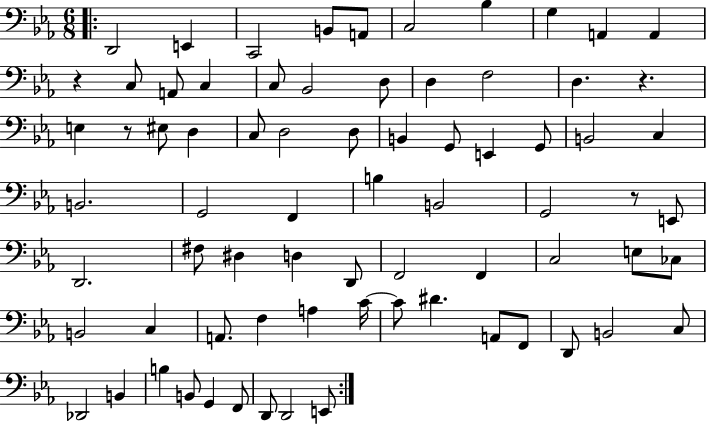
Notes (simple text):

D2/h E2/q C2/h B2/e A2/e C3/h Bb3/q G3/q A2/q A2/q R/q C3/e A2/e C3/q C3/e Bb2/h D3/e D3/q F3/h D3/q. R/q. E3/q R/e E#3/e D3/q C3/e D3/h D3/e B2/q G2/e E2/q G2/e B2/h C3/q B2/h. G2/h F2/q B3/q B2/h G2/h R/e E2/e D2/h. F#3/e D#3/q D3/q D2/e F2/h F2/q C3/h E3/e Cb3/e B2/h C3/q A2/e. F3/q A3/q C4/s C4/e D#4/q. A2/e F2/e D2/e B2/h C3/e Db2/h B2/q B3/q B2/e G2/q F2/e D2/e D2/h E2/e